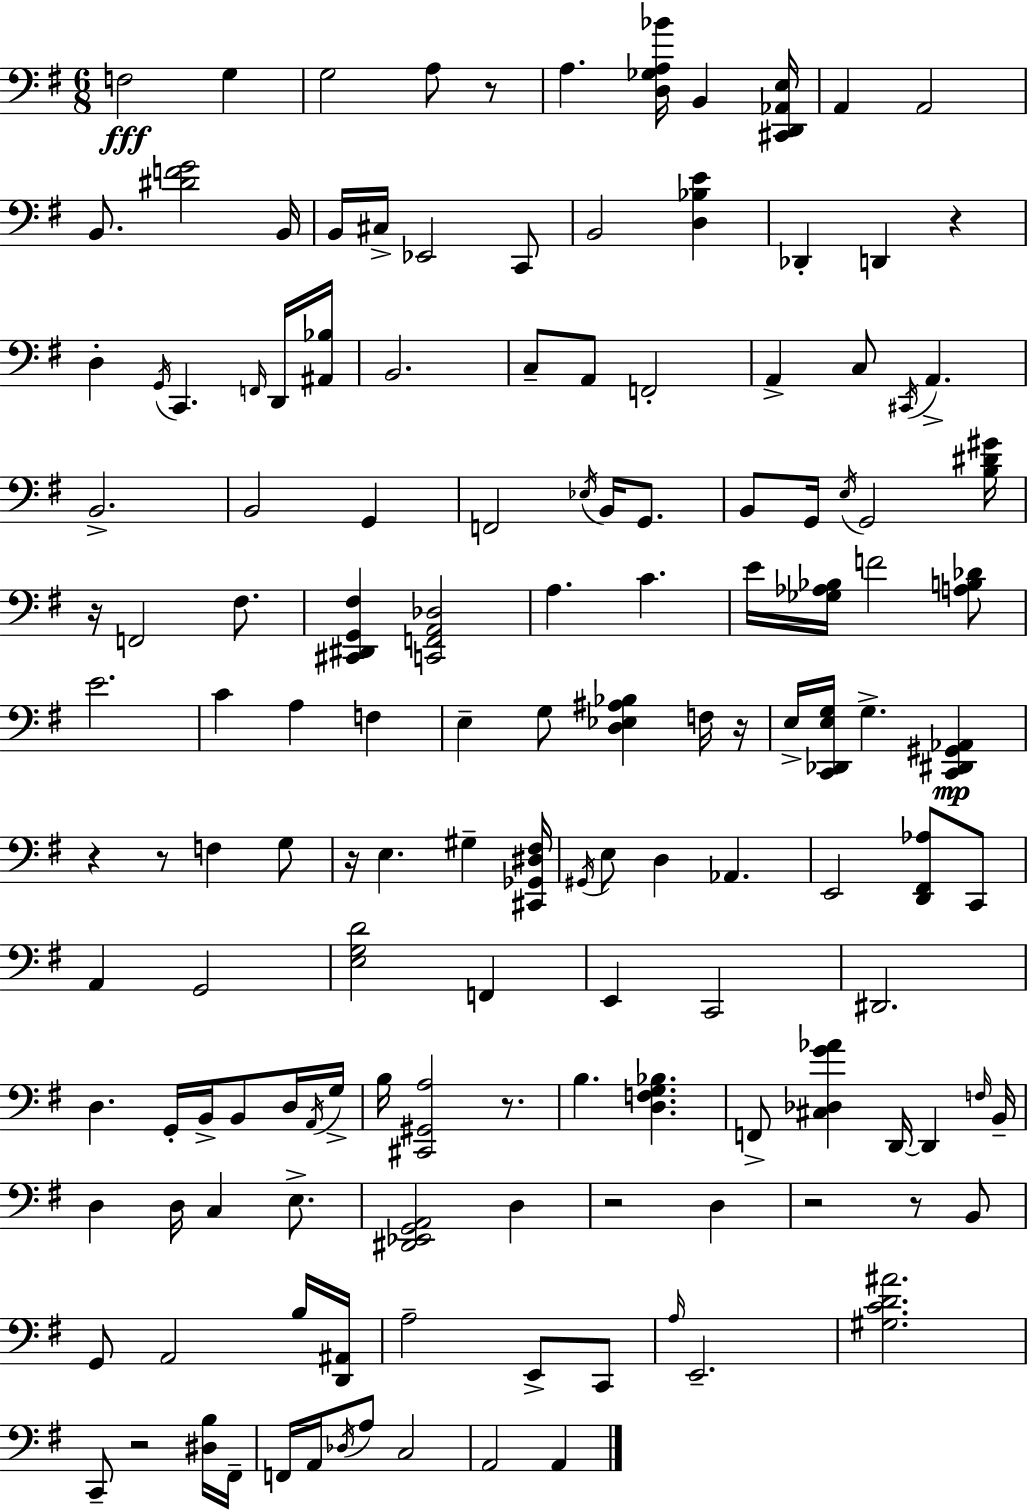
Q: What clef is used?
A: bass